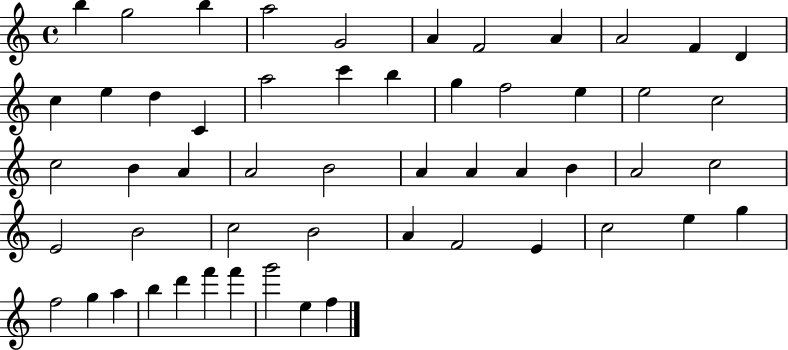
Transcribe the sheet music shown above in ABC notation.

X:1
T:
M:C
L:1/8
K:C
b2 g4 b2 | a4 G4 | A2 F4 A2 | A4 F2 D2 |
c2 e2 d2 C2 | a4 c'2 b2 | g2 f4 e2 | e4 c4 |
c4 B2 A2 | A4 B4 | A2 A2 A2 B2 | A4 c4 |
E4 B4 | c4 B4 | A2 F4 E2 | c4 e2 g2 |
f4 g2 a2 | b2 d'2 f'2 f'2 | g'4 e2 f2 |]